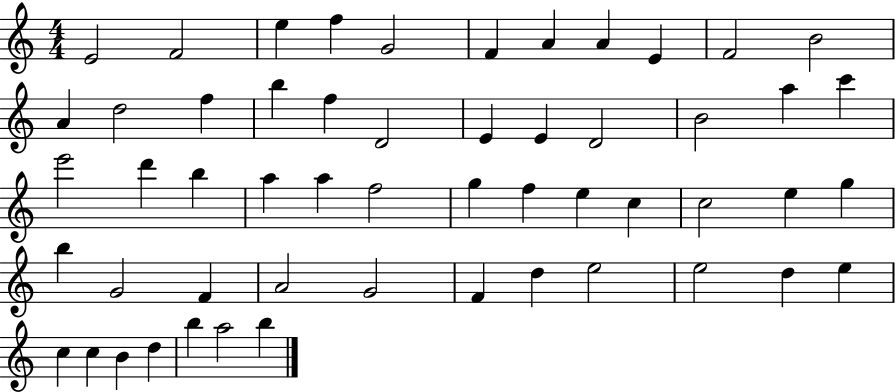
E4/h F4/h E5/q F5/q G4/h F4/q A4/q A4/q E4/q F4/h B4/h A4/q D5/h F5/q B5/q F5/q D4/h E4/q E4/q D4/h B4/h A5/q C6/q E6/h D6/q B5/q A5/q A5/q F5/h G5/q F5/q E5/q C5/q C5/h E5/q G5/q B5/q G4/h F4/q A4/h G4/h F4/q D5/q E5/h E5/h D5/q E5/q C5/q C5/q B4/q D5/q B5/q A5/h B5/q